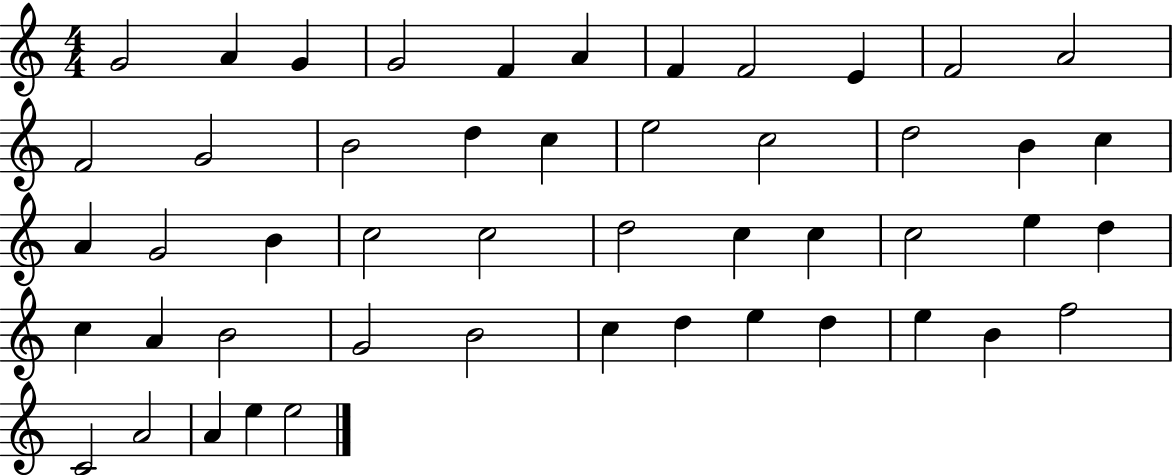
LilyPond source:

{
  \clef treble
  \numericTimeSignature
  \time 4/4
  \key c \major
  g'2 a'4 g'4 | g'2 f'4 a'4 | f'4 f'2 e'4 | f'2 a'2 | \break f'2 g'2 | b'2 d''4 c''4 | e''2 c''2 | d''2 b'4 c''4 | \break a'4 g'2 b'4 | c''2 c''2 | d''2 c''4 c''4 | c''2 e''4 d''4 | \break c''4 a'4 b'2 | g'2 b'2 | c''4 d''4 e''4 d''4 | e''4 b'4 f''2 | \break c'2 a'2 | a'4 e''4 e''2 | \bar "|."
}